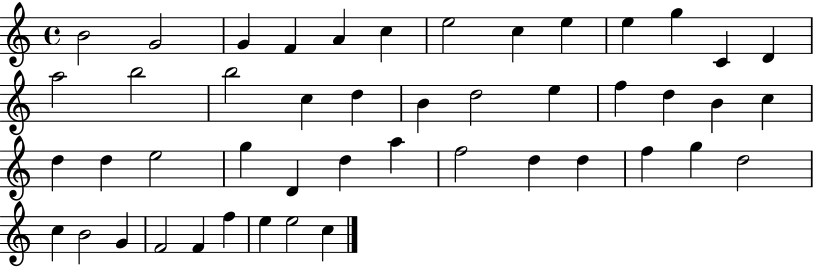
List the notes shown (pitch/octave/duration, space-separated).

B4/h G4/h G4/q F4/q A4/q C5/q E5/h C5/q E5/q E5/q G5/q C4/q D4/q A5/h B5/h B5/h C5/q D5/q B4/q D5/h E5/q F5/q D5/q B4/q C5/q D5/q D5/q E5/h G5/q D4/q D5/q A5/q F5/h D5/q D5/q F5/q G5/q D5/h C5/q B4/h G4/q F4/h F4/q F5/q E5/q E5/h C5/q